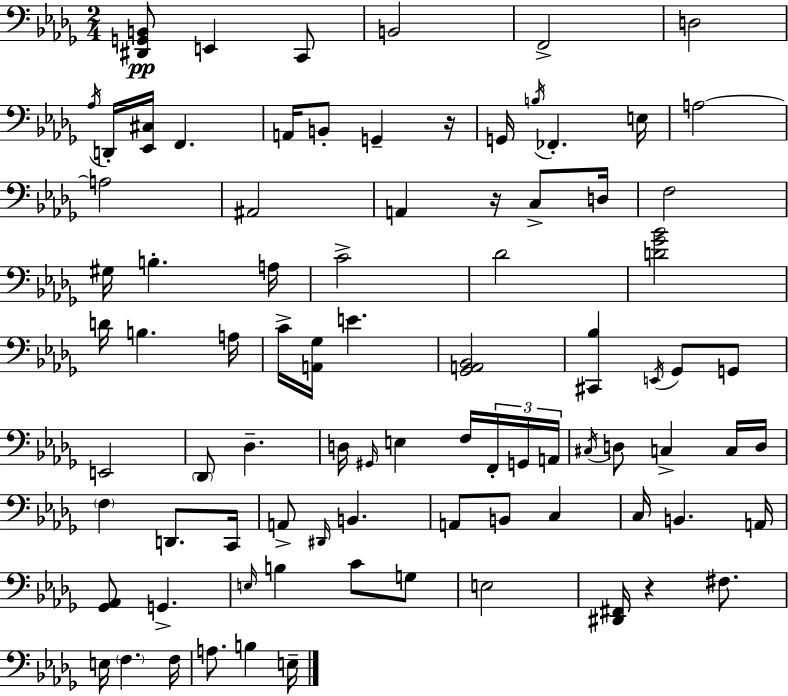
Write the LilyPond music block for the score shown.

{
  \clef bass
  \numericTimeSignature
  \time 2/4
  \key bes \minor
  <dis, g, b,>8\pp e,4 c,8 | b,2 | f,2-> | d2 | \break \acciaccatura { aes16 } d,16-. <ees, cis>16 f,4. | a,16 b,8-. g,4-- r16 | g,16 \acciaccatura { b16 } fes,4.-. e16 | a2~ | \break a2 | ais,2 | a,4 r16 c8-> d16 | f2 | \break gis16 b4.-. a16 | c'2-> | des'2 | <d' ges' bes'>2 | \break d'16 b4. a16 | c'16-> <a, ges>16 e'4. | <ges, a, bes,>2 | <cis, bes>4 \acciaccatura { e,16 } ges,8 g,8 | \break e,2 | \parenthesize des,8 des4.-- | d16 \grace { gis,16 } e4 f16 \tuplet 3/2 { f,16-. g,16 a,16 } | \acciaccatura { cis16 } d8 c4-> c16 d16 | \break \parenthesize f4 d,8. c,16 | a,8-> \grace { dis,16 } b,4. | a,8 b,8 c4 | c16 b,4. a,16 | \break <ges, aes,>8 g,4.-> | \grace { e16 } b4 c'8 g8 | e2 | <dis, fis,>16 r4 fis8. | \break e16 \parenthesize f4. f16 | a8. b4 e16-- | \bar "|."
}